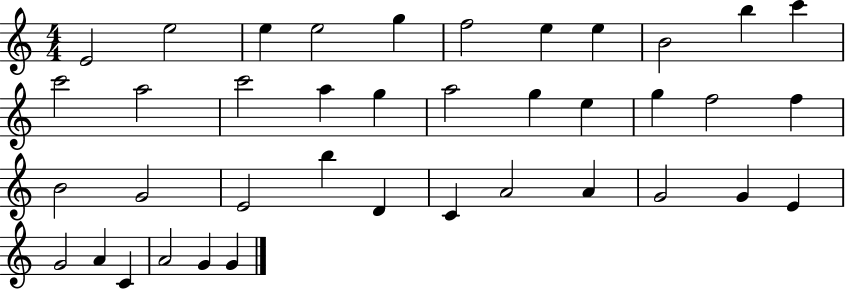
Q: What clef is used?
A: treble